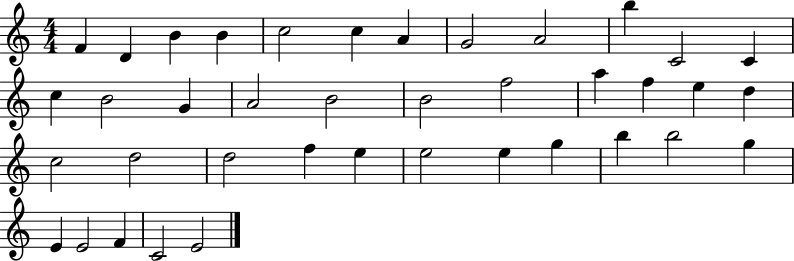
F4/q D4/q B4/q B4/q C5/h C5/q A4/q G4/h A4/h B5/q C4/h C4/q C5/q B4/h G4/q A4/h B4/h B4/h F5/h A5/q F5/q E5/q D5/q C5/h D5/h D5/h F5/q E5/q E5/h E5/q G5/q B5/q B5/h G5/q E4/q E4/h F4/q C4/h E4/h